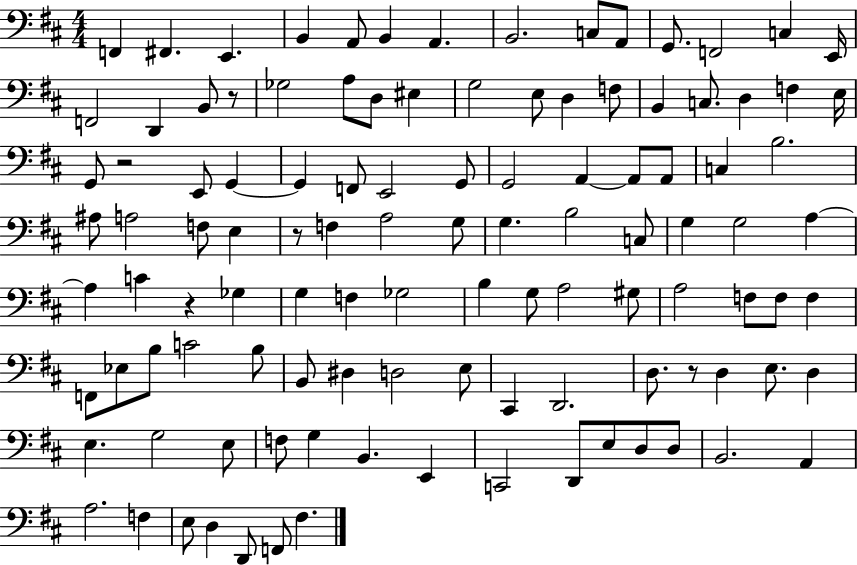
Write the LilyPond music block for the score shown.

{
  \clef bass
  \numericTimeSignature
  \time 4/4
  \key d \major
  f,4 fis,4. e,4. | b,4 a,8 b,4 a,4. | b,2. c8 a,8 | g,8. f,2 c4 e,16 | \break f,2 d,4 b,8 r8 | ges2 a8 d8 eis4 | g2 e8 d4 f8 | b,4 c8. d4 f4 e16 | \break g,8 r2 e,8 g,4~ | g,4 f,8 e,2 g,8 | g,2 a,4~ a,8 a,8 | c4 b2. | \break ais8 a2 f8 e4 | r8 f4 a2 g8 | g4. b2 c8 | g4 g2 a4~ | \break a4 c'4 r4 ges4 | g4 f4 ges2 | b4 g8 a2 gis8 | a2 f8 f8 f4 | \break f,8 ees8 b8 c'2 b8 | b,8 dis4 d2 e8 | cis,4 d,2. | d8. r8 d4 e8. d4 | \break e4. g2 e8 | f8 g4 b,4. e,4 | c,2 d,8 e8 d8 d8 | b,2. a,4 | \break a2. f4 | e8 d4 d,8 f,8 fis4. | \bar "|."
}